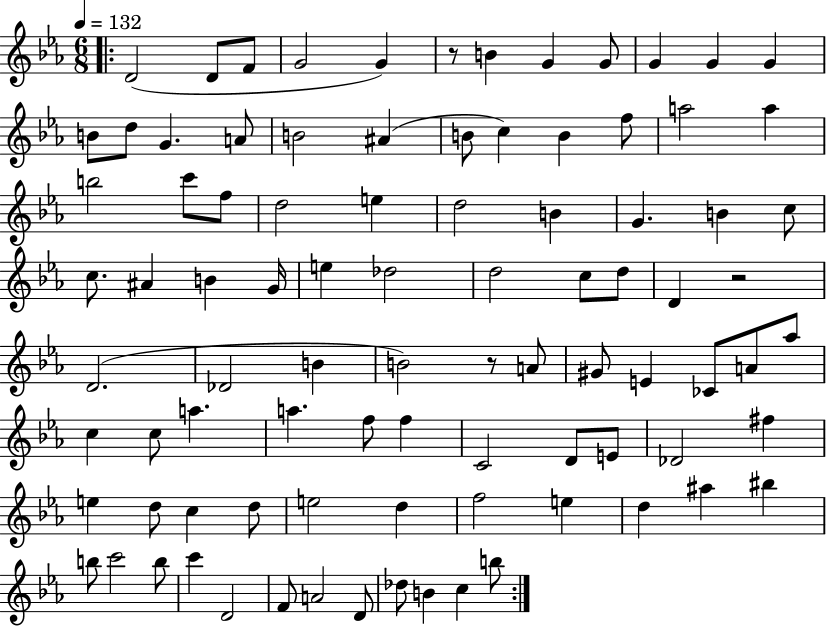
X:1
T:
M:6/8
L:1/8
Q:1/4=132
K:Eb
|: (D4 D F | G4 G2) | z =B2 G2 G | G2 G2 G2 |
=B d G3 =A | =B4 (^A2 | =B c2) =B2 f | =a4 =a2 |
=b4 c' f | d4 =e2 | d4 =B2 | G3 =B2 c |
c3/2 ^A2 =B2 G/2 | =e2 _d4 | d4 c d | D2 z4 |
(D6 | _D4 =B2 | =B4) z =A | ^G =E2 _C =A _a |
c2 c =a3 | =a3 f f2 | C4 D =E | _D4 ^f2 |
=e2 d c2 d | =e4 d2 | f4 =e2 | d2 ^a2 ^b2 |
=b c'4 =b | c'2 D4 | F =A4 D | _d =B2 c2 =b :|